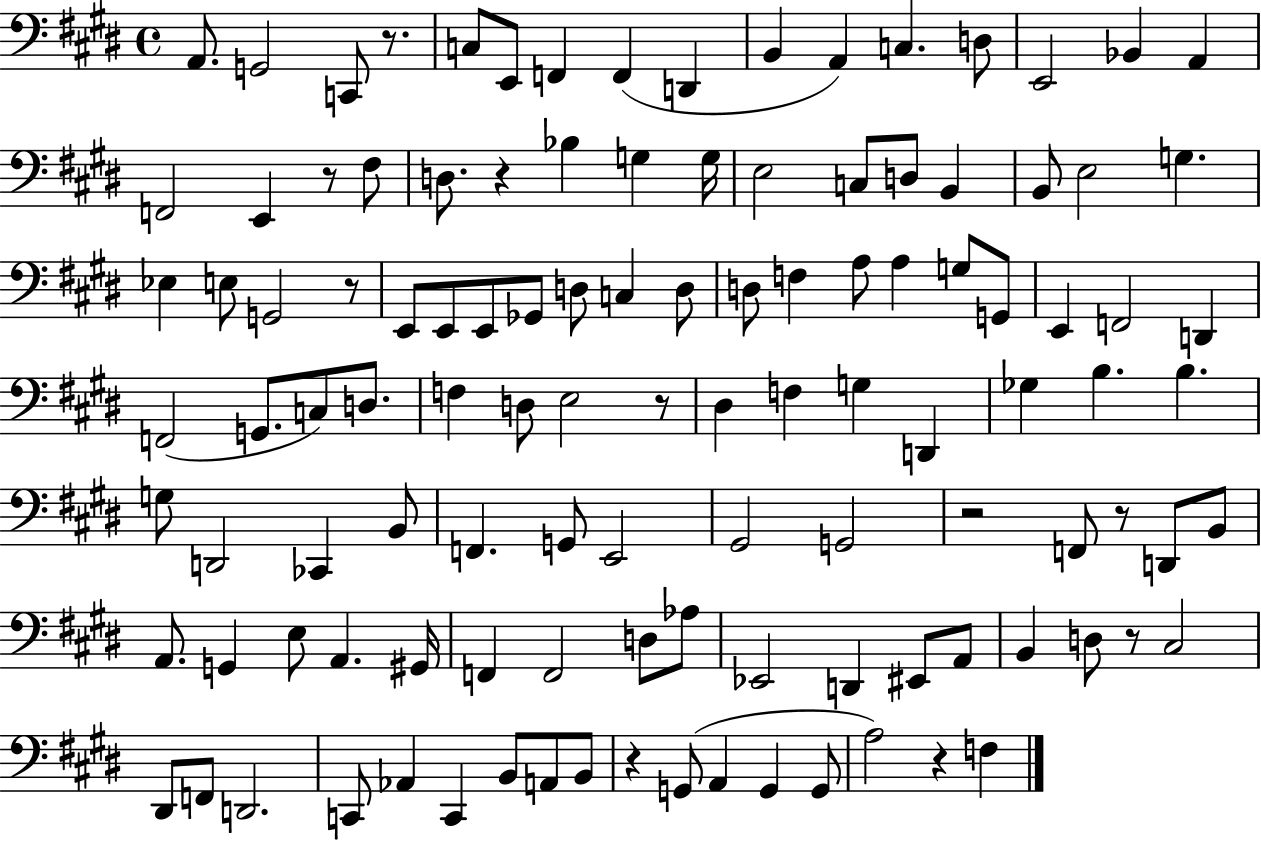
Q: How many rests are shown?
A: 10